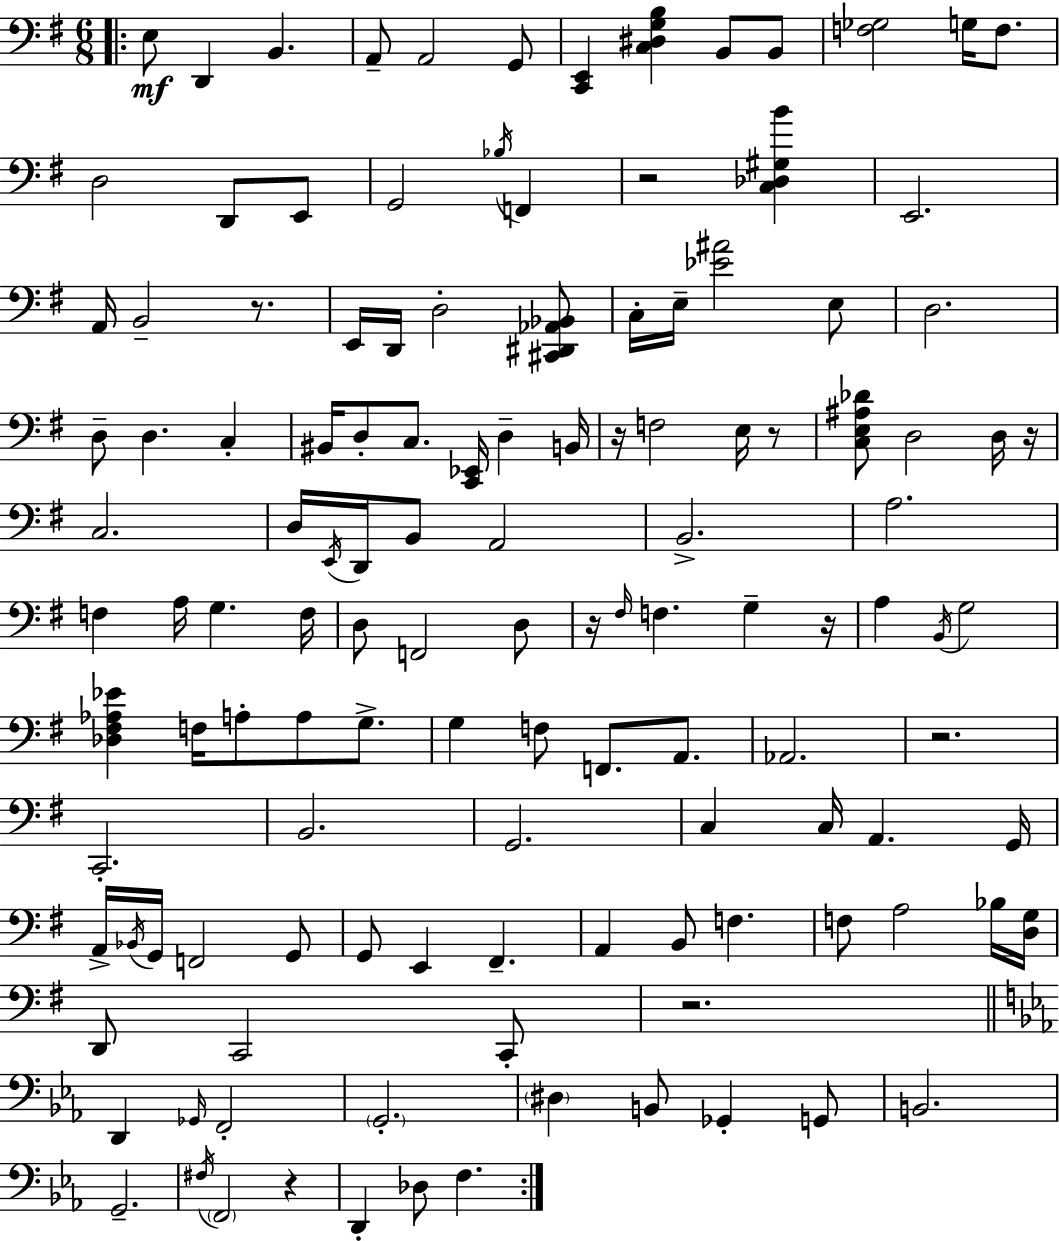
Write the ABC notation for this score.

X:1
T:
M:6/8
L:1/8
K:G clef=bass
|: !mf!E, D,,2 B,,3 | !tenuto!A,, A,,4 G,, | [C,,E,,]2 [C,^D,G,B,]2 B,, B,, | [=F,_G,]4 =G,/2 =F,3/2 |
D,4 D,, E,, | G,,4 {/_B,/2} =F,,2 | z4 [C,_D,^G,B]2 | E,,6 |
A,,/2 !tenuto!B,,4 z3/2 | E,,/2 D,,/2 .D,4 [^C,,^D,,_A,,_B,,] | .C,/2 !tenuto!E,/2 [_E^A]4 =E, | D,6 |
!tenuto!D, D,3 .C,2 | ^B,,/2 .D, C,3/2 [C,,_E,,]/2 !tenuto!D,2 =B,,/2 | z/2 =F,4 E,/2 z | [C,E,^A,_D] =D,4 =D,/2 z/2 |
C,6 | D,/2 {/E,,/2} D,,/2 B,, A,,4 | !accent!B,,6 | A,6 |
=F,2 A,/2 G,3 =F,/2 | D, =F,,4 D, | z/2 {F,/2} =F,3 !tenuto!G,2 z/2 | A,2 {/B,,/2} G,4 |
[_D,F,_A,_E]2 =F,/2 .=A, =A, !accent!G,3/2 | G,2 =F, =F,,3/2 A,,3/2 | _A,,6 | z6 |
.C,,6 | B,,6 | G,,6 | C,2 C,/2 A,,3 G,,/2 |
!accent!A,,/2 {/_B,,/2} G,,/2 =F,,4 G,, | G,, E,,2 !tenuto!F,,3 | A,,2 B,, =F,3 | =F, A,4 _B,/2 [D,G,]/2 |
D,, C,,4 .C,, | z6 ||
K:Eb clef=bass
D,,2 {_G,,/2} .F,,4 | .G,,6 | ^D,2 =B,, ._G,,2 =G,, | =B,,6 |
!tenuto!G,,6 | {/^F,/2} =F,,4 z2 | .D,,2 _D, F,3 :|